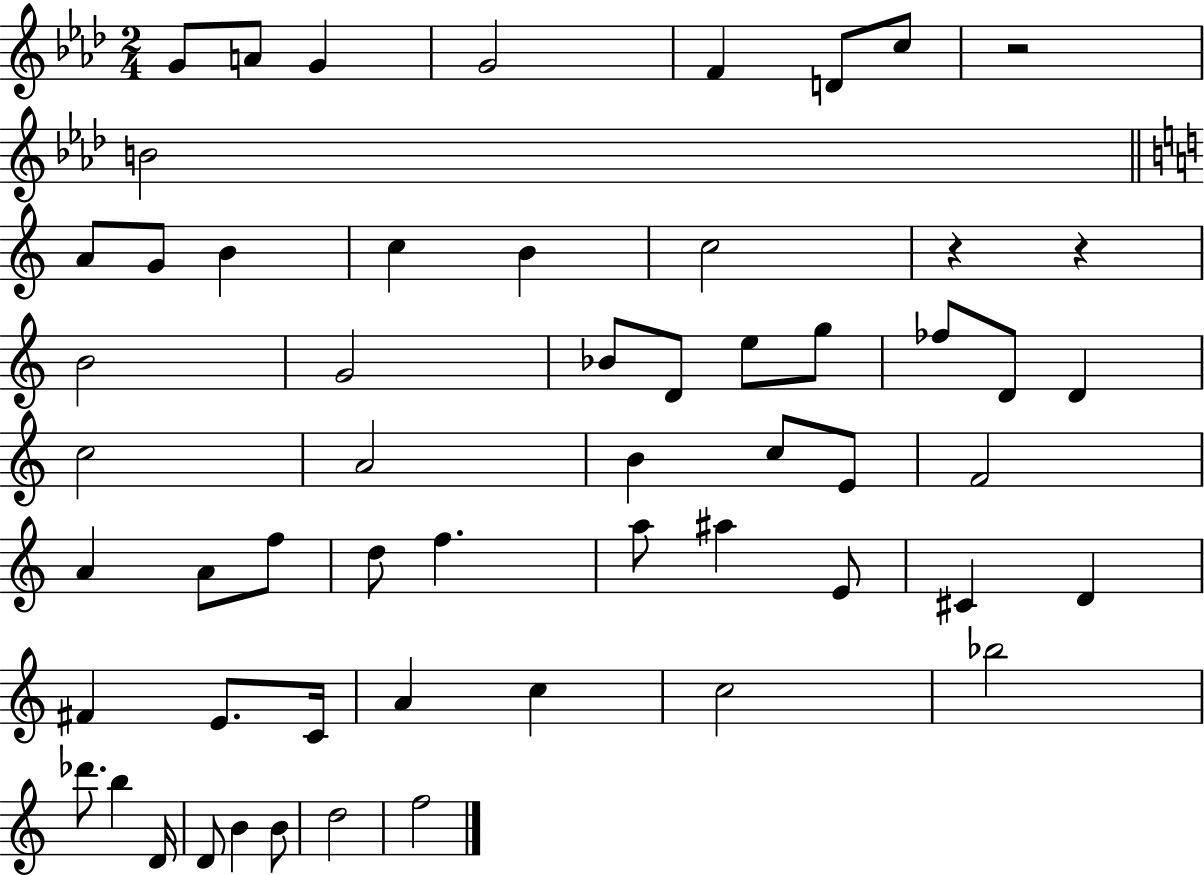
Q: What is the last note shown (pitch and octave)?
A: F5